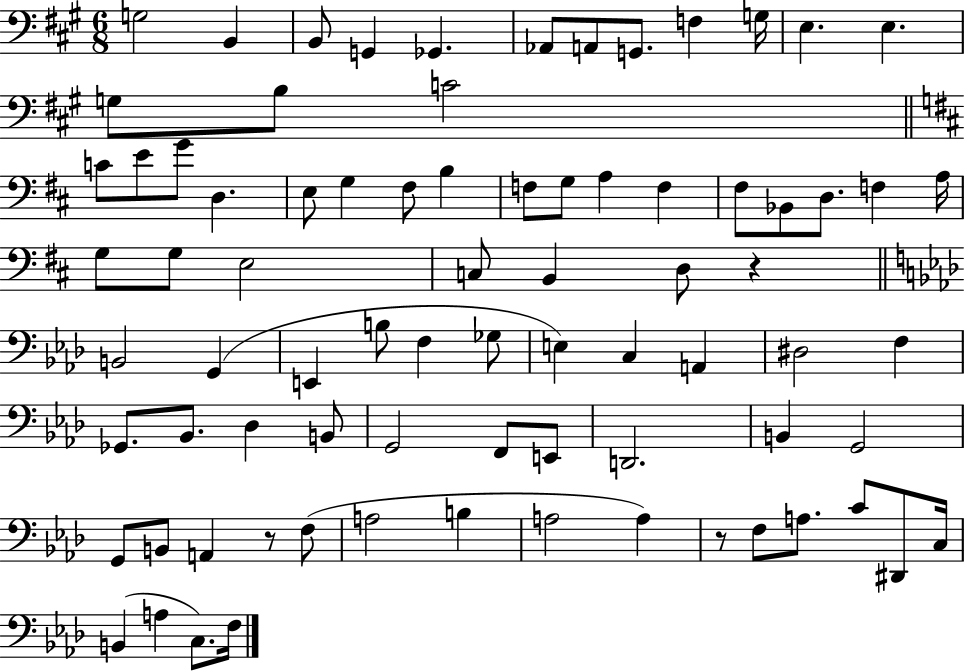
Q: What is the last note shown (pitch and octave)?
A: F3